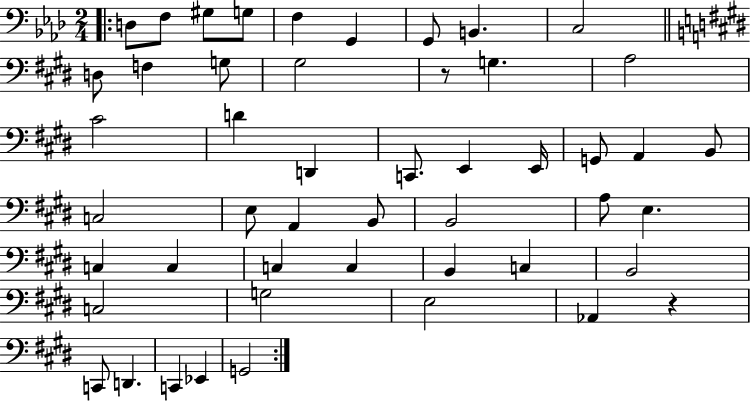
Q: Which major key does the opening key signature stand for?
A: Ab major